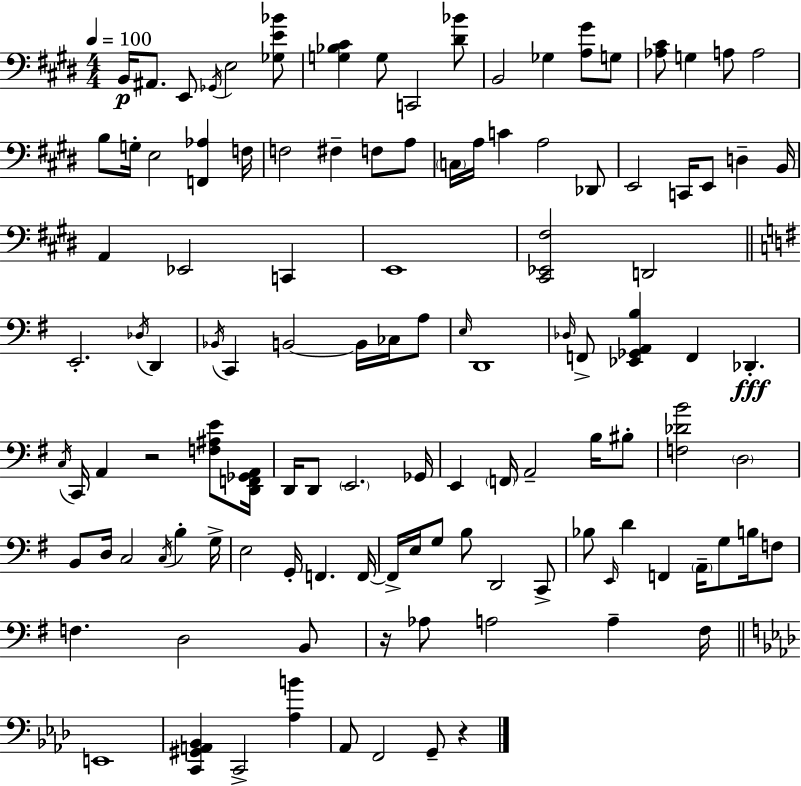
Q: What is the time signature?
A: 4/4